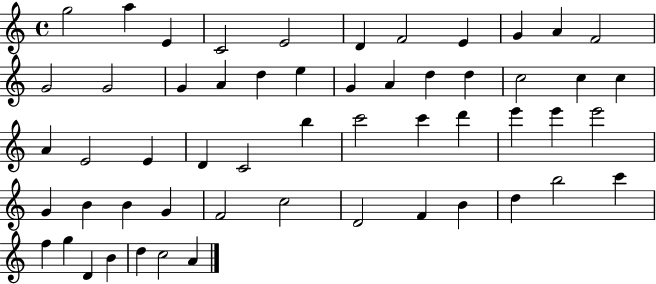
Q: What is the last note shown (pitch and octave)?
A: A4